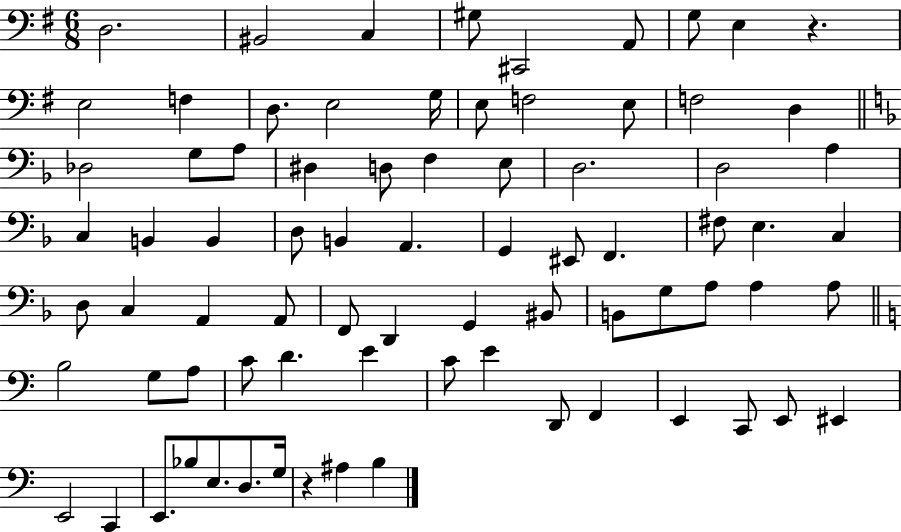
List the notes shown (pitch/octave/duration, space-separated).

D3/h. B#2/h C3/q G#3/e C#2/h A2/e G3/e E3/q R/q. E3/h F3/q D3/e. E3/h G3/s E3/e F3/h E3/e F3/h D3/q Db3/h G3/e A3/e D#3/q D3/e F3/q E3/e D3/h. D3/h A3/q C3/q B2/q B2/q D3/e B2/q A2/q. G2/q E#2/e F2/q. F#3/e E3/q. C3/q D3/e C3/q A2/q A2/e F2/e D2/q G2/q B#2/e B2/e G3/e A3/e A3/q A3/e B3/h G3/e A3/e C4/e D4/q. E4/q C4/e E4/q D2/e F2/q E2/q C2/e E2/e E#2/q E2/h C2/q E2/e. Bb3/e E3/e. D3/e. G3/s R/q A#3/q B3/q